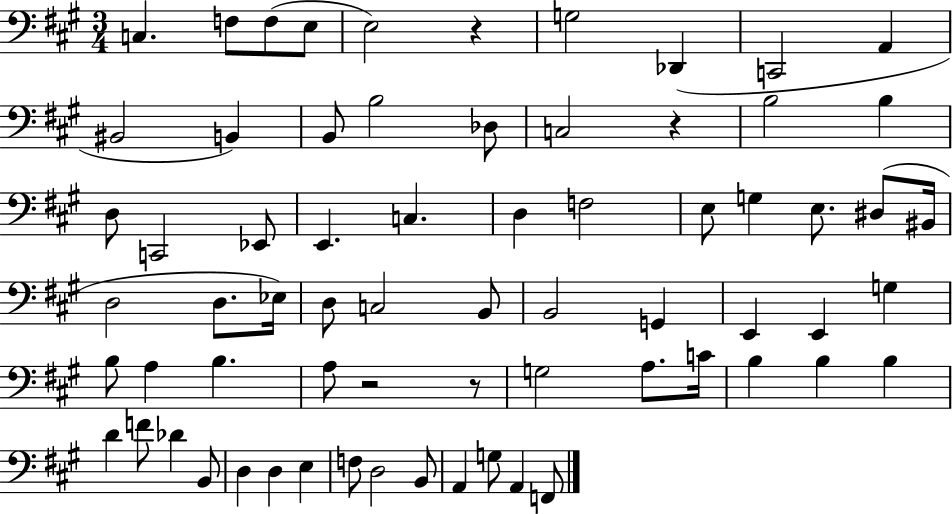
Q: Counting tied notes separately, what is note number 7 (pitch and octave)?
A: Db2